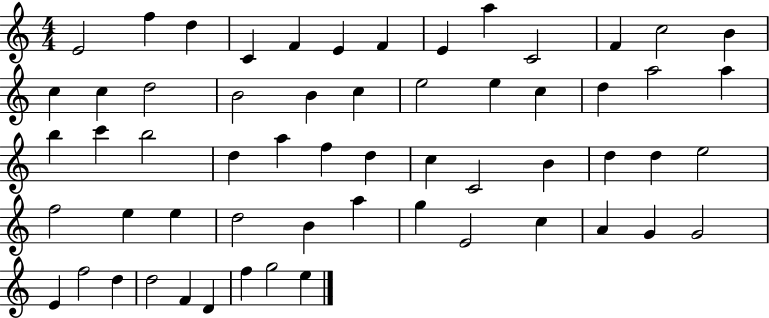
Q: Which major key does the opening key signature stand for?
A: C major